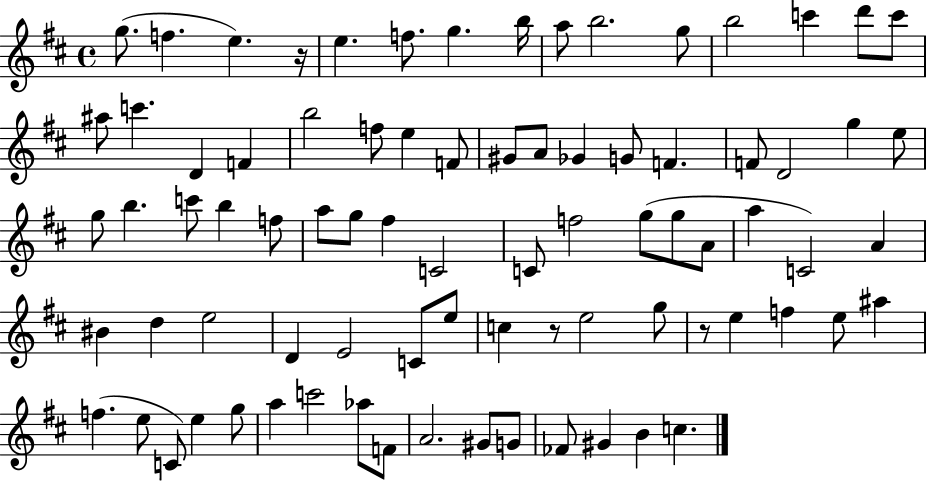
X:1
T:
M:C
L:1/8
K:D
(g3/2 =f3 e3) z/2 | e3 =f3/2 g3 b/2 | a b6 g | b4 =c'2 d' =c' |
^a =c'3 D2 =F2 | b4 =f e2 =F | ^G A _G2 =G =F3 | =F D4 g2 e |
g b3 =c' b2 =f | a g f2 =C4 | =C =f4 (g g A | a2 =C4) A2 |
^B2 d2 e4 | D2 E4 =C e | =c2 z e4 g | z e2 =f2 e ^a2 |
(=f3 e =C) e2 g | a2 =c'4 _a =F | A6 ^G =G | _F ^G2 B2 =c3 |]